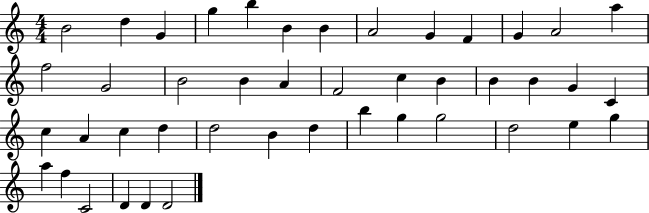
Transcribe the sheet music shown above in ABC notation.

X:1
T:
M:4/4
L:1/8
K:C
B4 d2 G2 | g2 b2 B2 B2 | A4 G2 F2 | G2 A4 a2 |
f4 G4 | B4 B2 A2 | F4 c2 B2 | B2 B2 G2 C2 |
c2 A2 c2 d2 | d4 B2 d2 | b2 g2 g4 | d4 e2 g2 |
a2 f2 C4 | D2 D2 D4 |]